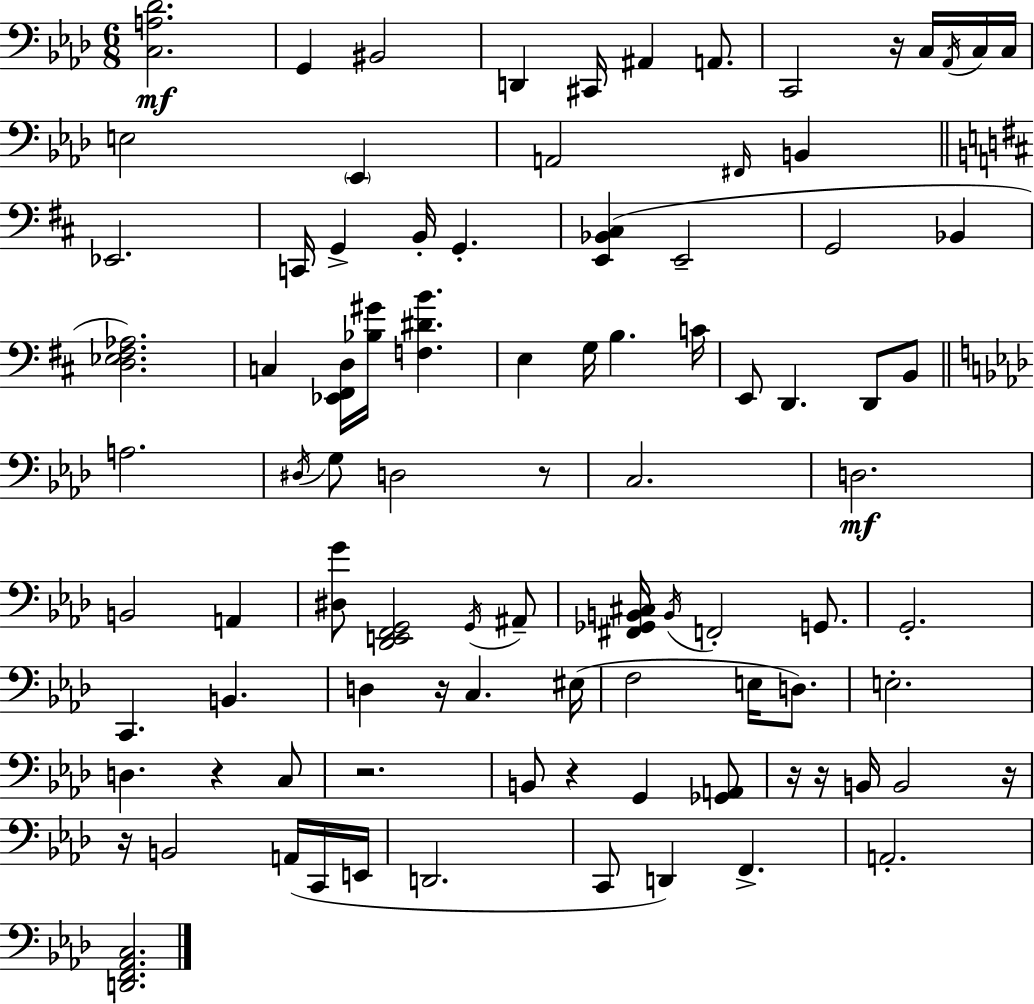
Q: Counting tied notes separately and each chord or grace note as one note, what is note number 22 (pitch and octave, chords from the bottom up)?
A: G2